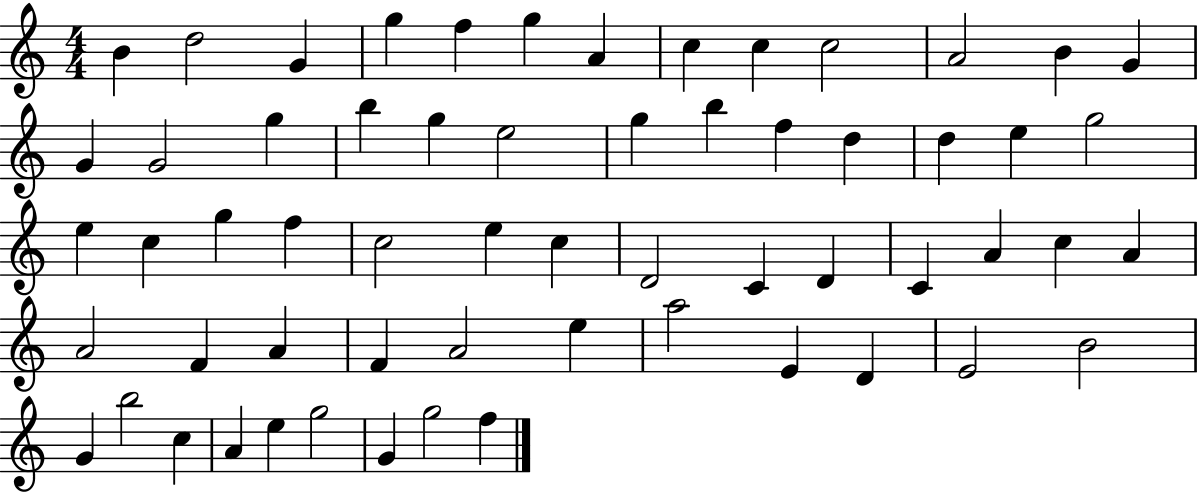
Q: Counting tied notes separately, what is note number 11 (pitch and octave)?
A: A4